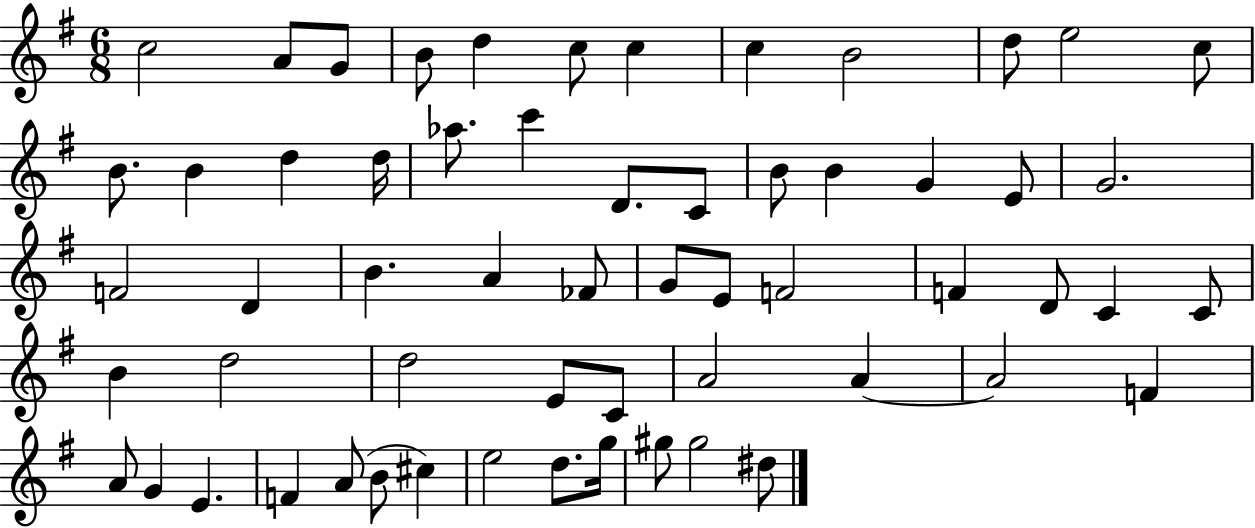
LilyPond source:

{
  \clef treble
  \numericTimeSignature
  \time 6/8
  \key g \major
  c''2 a'8 g'8 | b'8 d''4 c''8 c''4 | c''4 b'2 | d''8 e''2 c''8 | \break b'8. b'4 d''4 d''16 | aes''8. c'''4 d'8. c'8 | b'8 b'4 g'4 e'8 | g'2. | \break f'2 d'4 | b'4. a'4 fes'8 | g'8 e'8 f'2 | f'4 d'8 c'4 c'8 | \break b'4 d''2 | d''2 e'8 c'8 | a'2 a'4~ | a'2 f'4 | \break a'8 g'4 e'4. | f'4 a'8( b'8 cis''4) | e''2 d''8. g''16 | gis''8 gis''2 dis''8 | \break \bar "|."
}